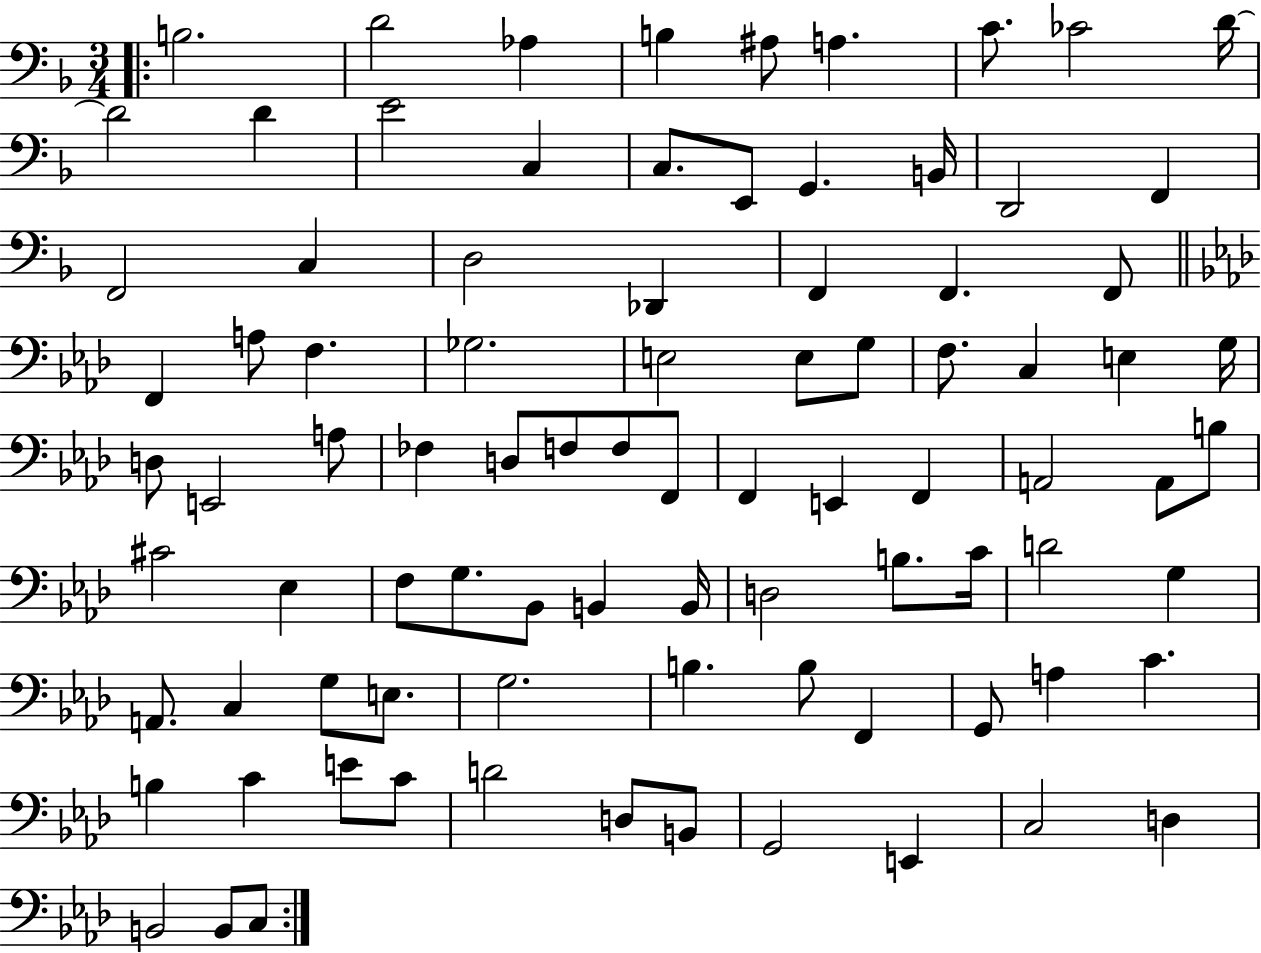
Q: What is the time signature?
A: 3/4